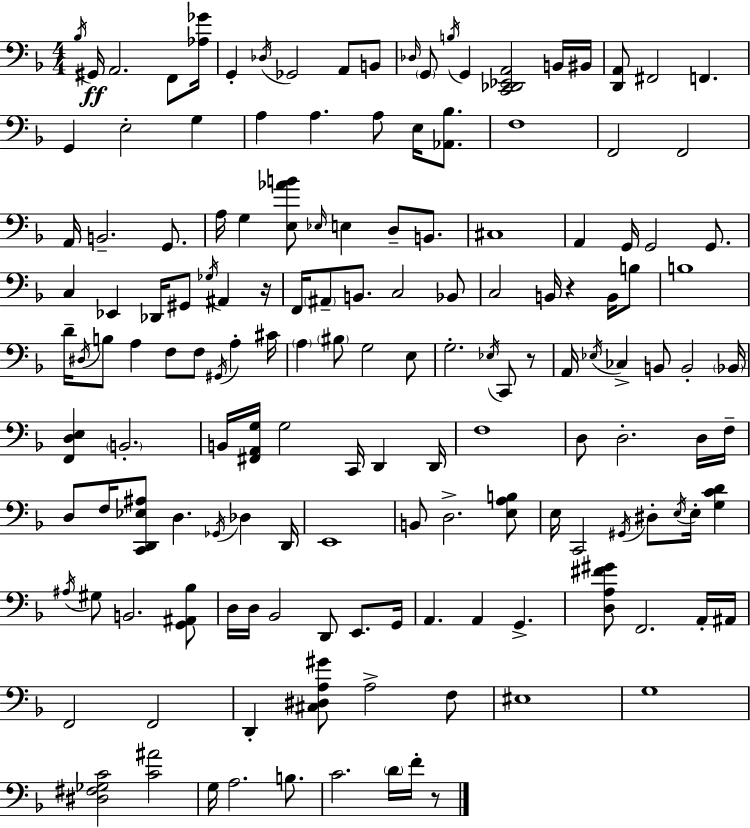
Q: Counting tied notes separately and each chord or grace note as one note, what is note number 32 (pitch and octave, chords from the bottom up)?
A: A2